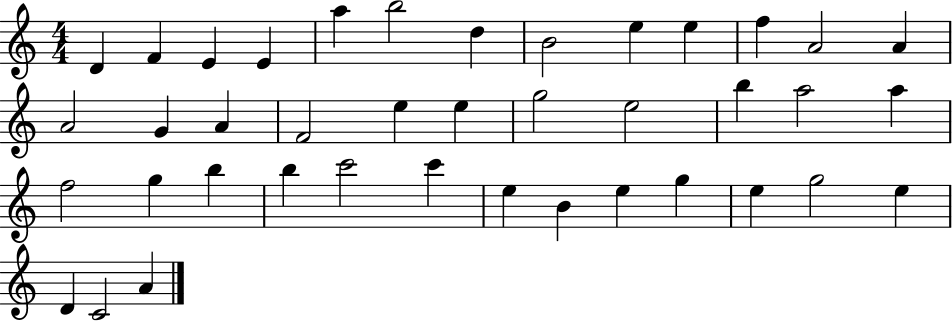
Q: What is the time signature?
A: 4/4